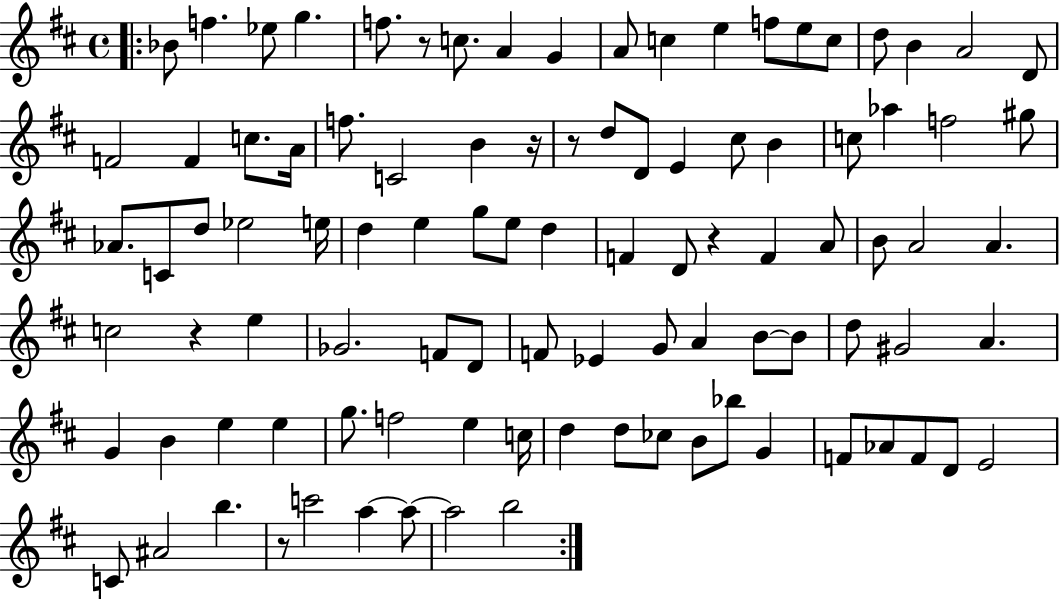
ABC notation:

X:1
T:
M:C
L:1/8
K:D
|: _B =f3 _e g3 | =f3/2 z =c3/2 A2 G2 | A =c2 e2 =f e =c | d B2 A4 D |
=F4 =F2 =c3/2 A/2 | =f3/2 =C4 B2 z/2 | z d D E2 c B2 | =c _a2 =f4 ^g |
_A3/2 =C d _e4 =e/2 | d2 e2 g e d2 | =F2 D z2 =F2 A | B A4 A3 |
=c4 z2 e2 | _G6 =F D | =F _E2 G A2 B- B | d ^G4 A3 |
G2 B2 e2 e2 | g3/2 =f4 e2 =c/2 | d2 d _c B _b G2 | =F _A =F D E4 |
=C ^A4 b3 | z =c'4 a2- a- | a4 b4 :|